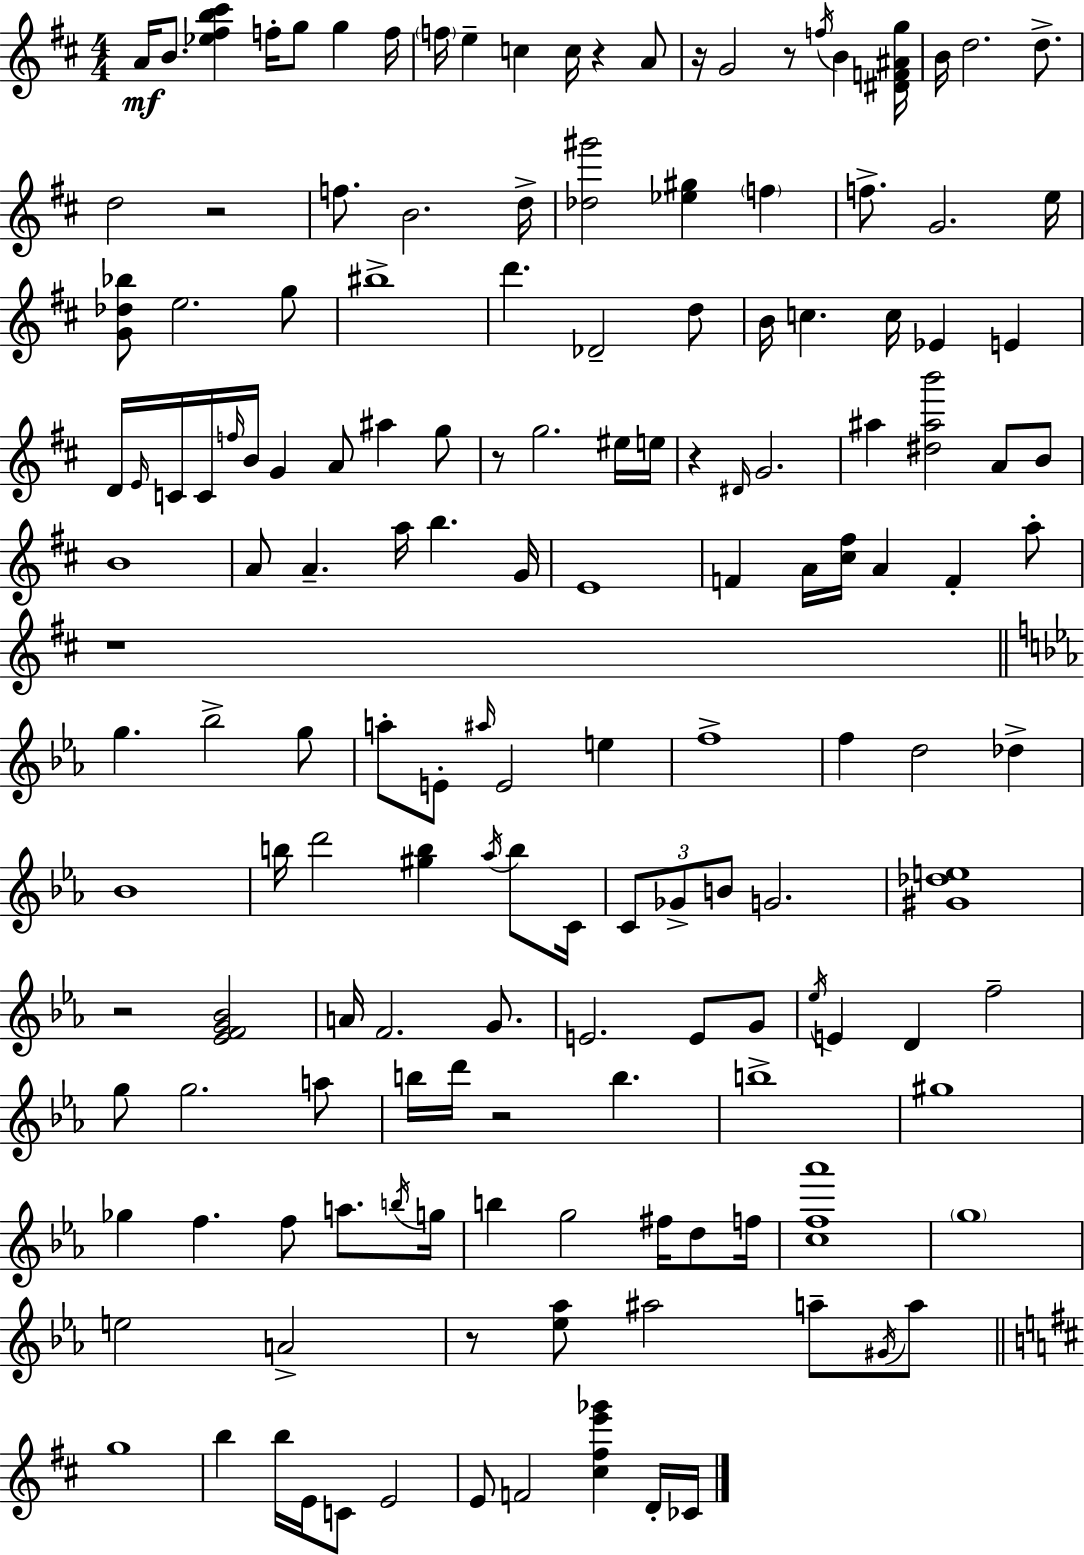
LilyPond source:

{
  \clef treble
  \numericTimeSignature
  \time 4/4
  \key d \major
  a'16\mf b'8. <ees'' fis'' b'' cis'''>4 f''16-. g''8 g''4 f''16 | \parenthesize f''16 e''4-- c''4 c''16 r4 a'8 | r16 g'2 r8 \acciaccatura { f''16 } b'4 <dis' f' ais' g''>16 | b'16 d''2. d''8.-> | \break d''2 r2 | f''8. b'2. d''16-> | <des'' gis'''>2 <ees'' gis''>4 \parenthesize f''4 | f''8.-> g'2. e''16 | \break <g' des'' bes''>8 e''2. g''8 | bis''1-> | d'''4. des'2-- d''8 | b'16 c''4. c''16 ees'4 e'4 | \break d'16 \grace { e'16 } c'16 c'16 \grace { f''16 } b'16 g'4 a'8 ais''4 g''8 | r8 g''2. eis''16 e''16 | r4 \grace { dis'16 } g'2. | ais''4 <dis'' ais'' b'''>2 a'8 b'8 | \break b'1 | a'8 a'4.-- a''16 b''4. g'16 | e'1 | f'4 a'16 <cis'' fis''>16 a'4 f'4-. a''8-. | \break r1 | \bar "||" \break \key ees \major g''4. bes''2-> g''8 | a''8-. e'8-. \grace { ais''16 } e'2 e''4 | f''1-> | f''4 d''2 des''4-> | \break bes'1 | b''16 d'''2 <gis'' b''>4 \acciaccatura { aes''16 } b''8 c'16 | \tuplet 3/2 { c'8 ges'8-> b'8 } g'2. | <gis' des'' e''>1 | \break r2 <ees' f' g' bes'>2 | a'16 f'2. g'8. | e'2. e'8 g'8 | \acciaccatura { ees''16 } e'4 d'4 f''2-- | \break g''8 g''2. a''8 | b''16 d'''16 r2 b''4. | b''1-> | gis''1 | \break ges''4 f''4. f''8 a''8. \acciaccatura { b''16 } g''16 | b''4 g''2 fis''16 d''8 f''16 | <c'' f'' aes'''>1 | \parenthesize g''1 | \break e''2 a'2-> | r8 <ees'' aes''>8 ais''2 a''8-- \acciaccatura { gis'16 } a''8 | \bar "||" \break \key d \major g''1 | b''4 b''16 e'16 c'8 e'2 | e'8 f'2 <cis'' fis'' e''' ges'''>4 d'16-. ces'16 | \bar "|."
}